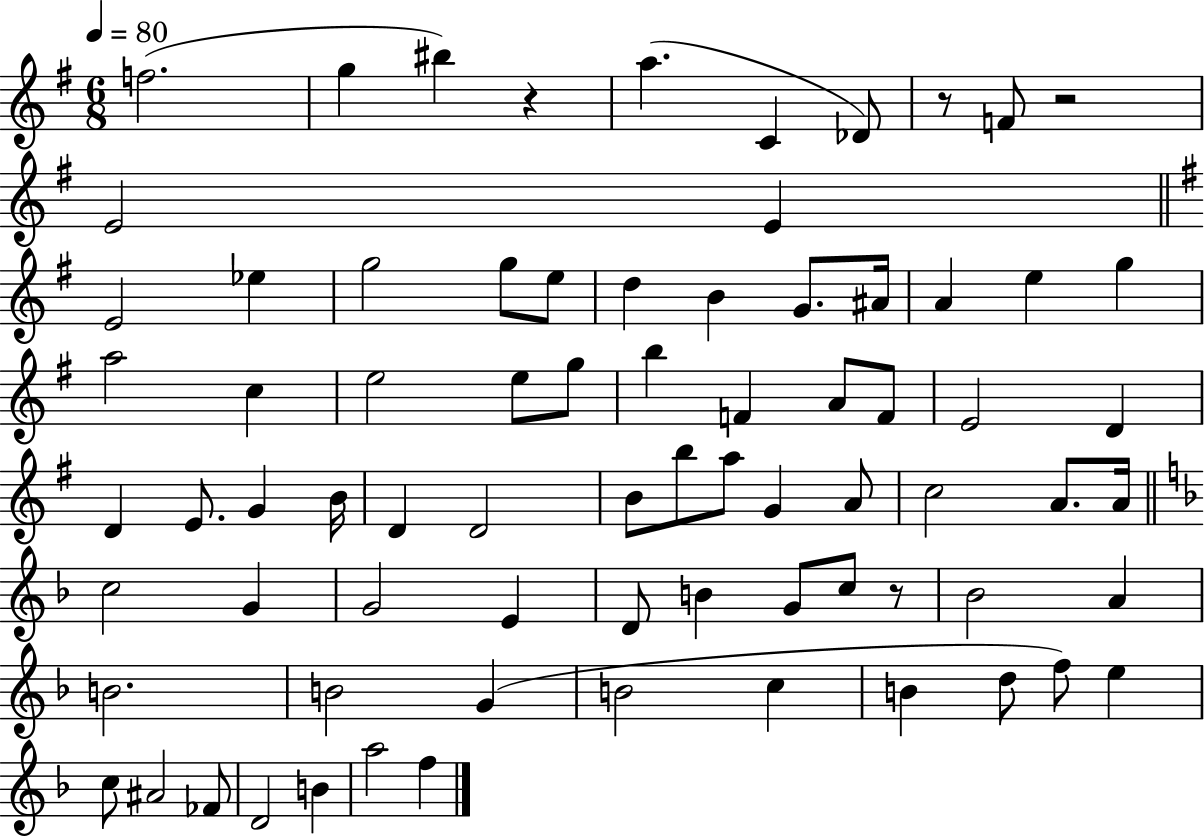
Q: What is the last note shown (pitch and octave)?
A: F5